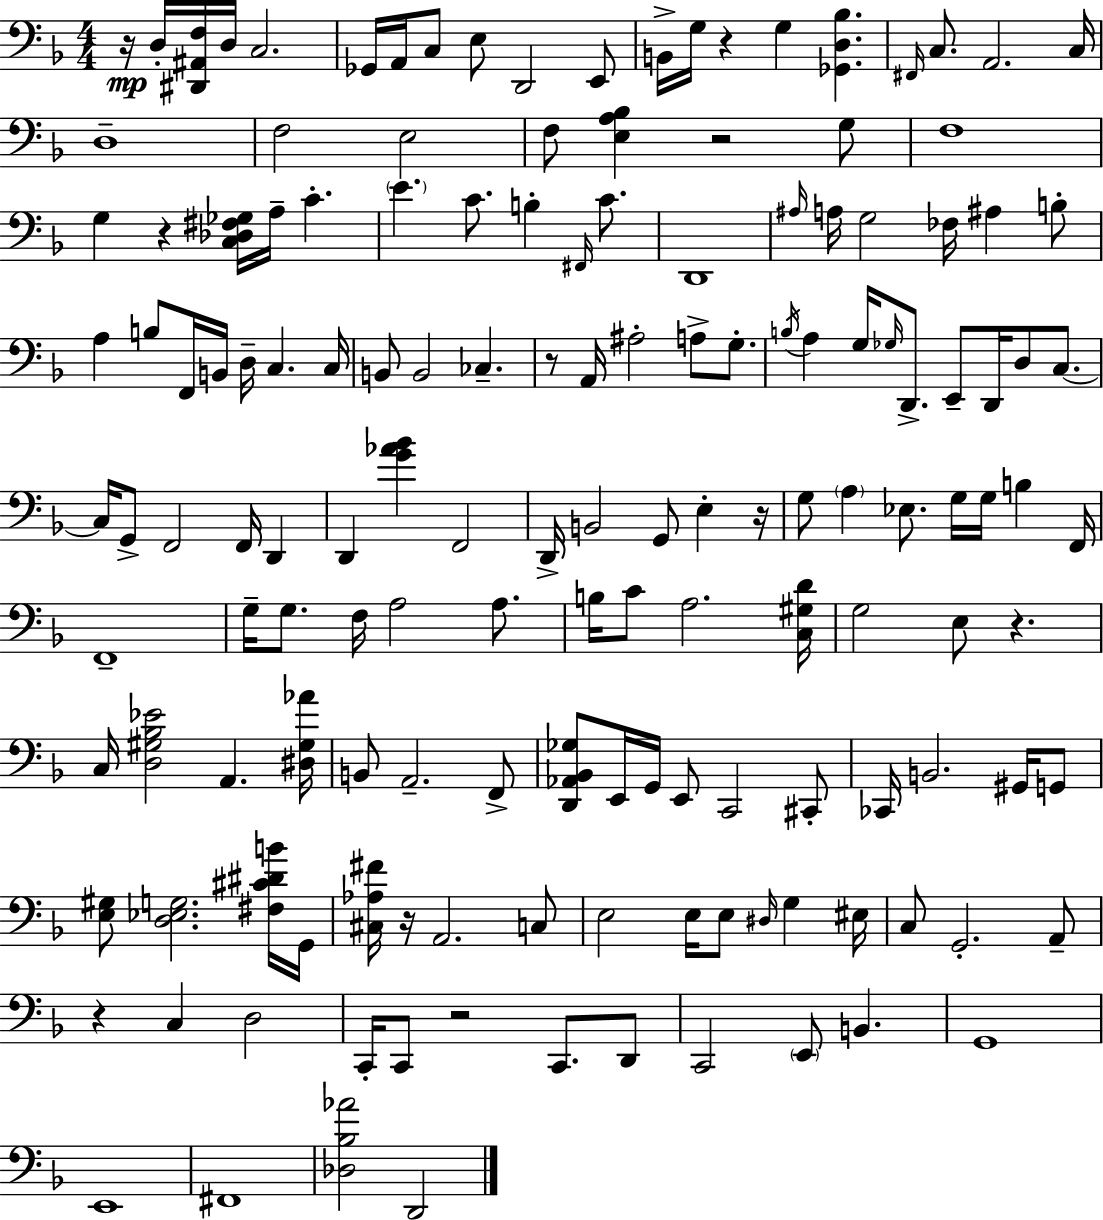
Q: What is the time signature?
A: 4/4